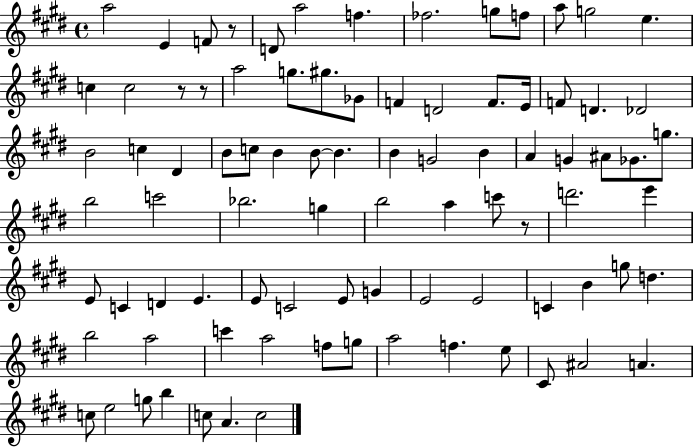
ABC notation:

X:1
T:
M:C
L:1/8
K:E
a4 E2 =F z | =D a4 =f3 | _f6 =g =f | a =g4 e3 |
=c2 =c4 z z | a4 =g3/2 ^g3/2 _G | =F2 =D4 =F3/2 E/2 | =F =D3 _D4 |
B4 =c2 D2 | B =c B2 B- B3 | B2 =G4 B2 | A2 =G2 ^A _G3/2 =g3/2 |
b4 =c'4 | _b6 =g2 | b4 a2 =c' z | =d'6 e'2 |
E =C2 =D2 E3 | E =C4 E =G2 | E4 E4 | =C2 B2 =g =d3 |
b4 a4 | =c'2 a4 =f =g | a4 =f3 e | C ^A4 =A3 |
=c e4 =g b2 | =c A3 =c4 |]